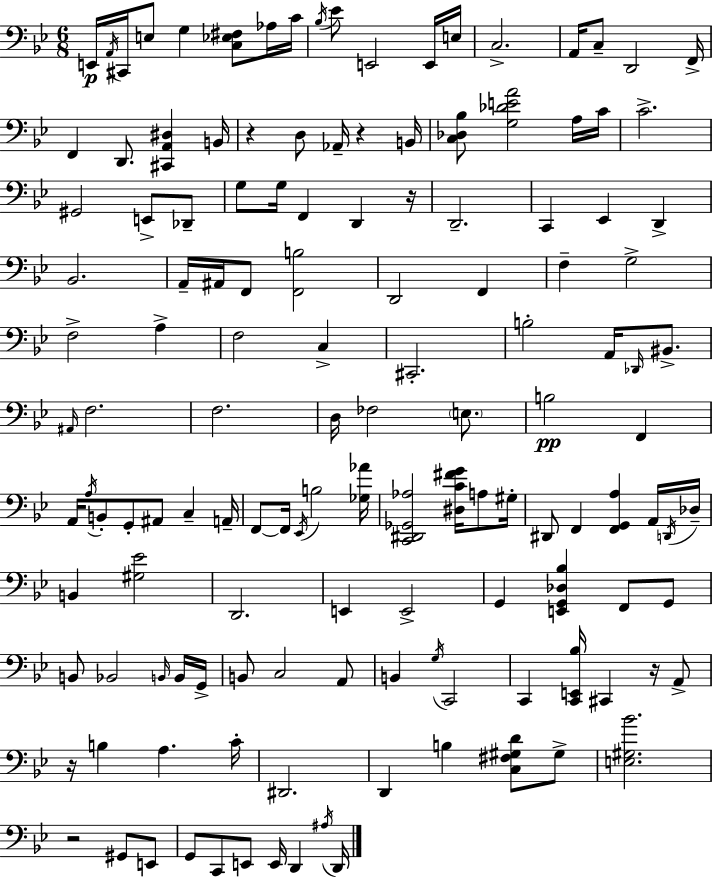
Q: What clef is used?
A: bass